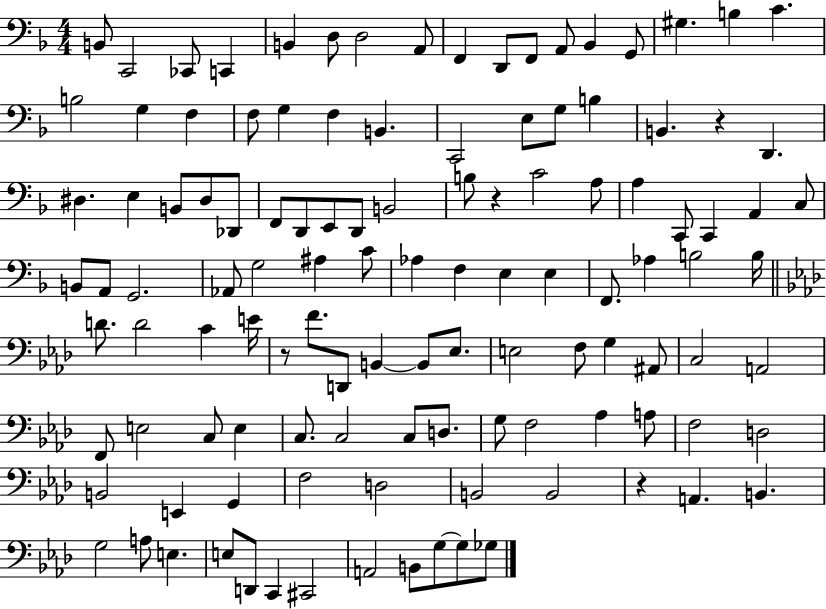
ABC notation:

X:1
T:
M:4/4
L:1/8
K:F clef=bass
=B,, C,,4 _C,, =C,,2 | =B,,2 D, D,4 A,, | F,,2 D,, F,, A,, B,,2 G,, | ^G,3 =B,2 C3 |
=B,4 G,2 F,2 | F, G,2 F,2 =B,,3 | C,,4 E, G, =B,2 | =B,,3 z2 D,,3 |
^D,3 E,2 =B,, ^D, _D,, | F,, D,, E,, D,, =B,,4 | =B, z2 C4 A, | A,2 C,, C,,2 A,,2 C, |
=B,, A,, G,,6 | _A,, G,4 ^A,2 C | _A,2 F,2 E,2 E,2 | F,,3/2 _A,2 =B,4 =B,/2 ||
K:Ab clef=bass
=D3/2 =D4 C2 =E/2 | z F3/2 =D,, =B,,2- =B,, E,3/2 | =E,4 F, G,2 ^A,, | C,4 =A,,4 |
F,, =E,4 C, =E,2 | C,3/2 C,4 C, =D,3/2 | G, F,4 A,2 =A, | F,4 =D,4 |
=B,,4 =E,,2 G,,2 | F,4 =D,4 | =B,,4 =B,,4 | z2 =A,,3 =B,,3 |
G,4 =A, =E,3 | =E, =D,, C,,2 ^C,,4 | =A,,4 =B,, G,- G, _G, |]